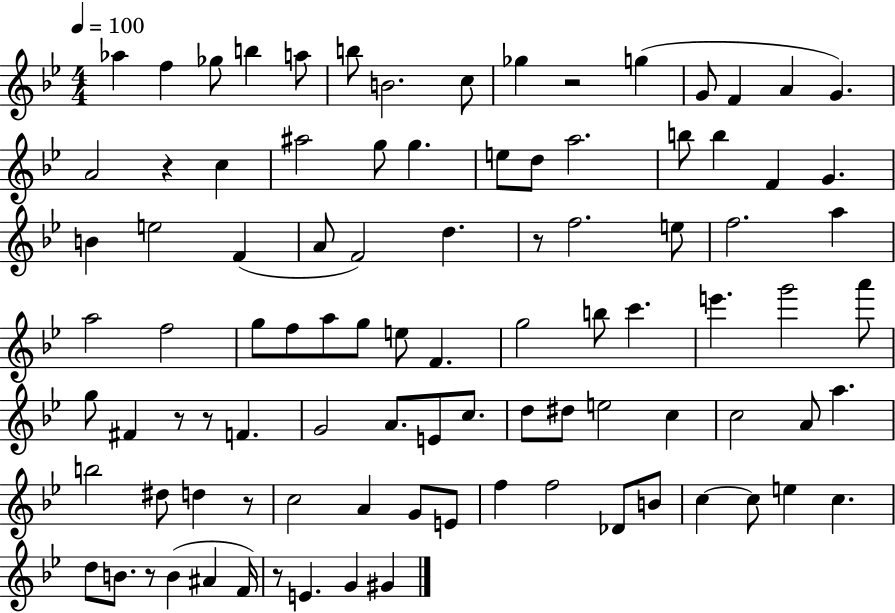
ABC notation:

X:1
T:
M:4/4
L:1/8
Q:1/4=100
K:Bb
_a2 f2 _g =b2 =a | =b =B6 c | _g2 z4 (=g2 | G F2 A2 G3) |
A4 z2 c2 | ^a4 g g3 | =e d a6 | =b =b2 F2 G3 |
=B2 =e4 (F2 | A F4) d3 | z f6 =e | f6 a2 |
a4 f4 | g f a g =e F3 | g4 =b c'3 | =e'3 g'4 a' |
g ^F2 z z =F3 | G4 A3/2 =E c3/2 | d ^d =e4 c2 | c4 A a3 |
=b4 ^d =d2 z | c4 A2 G =E | f2 f4 _D =B | c2- c =e2 c3 |
d =B3/2 z (=B2 ^A2 F/2) | z =E3 G2 ^G2 |]